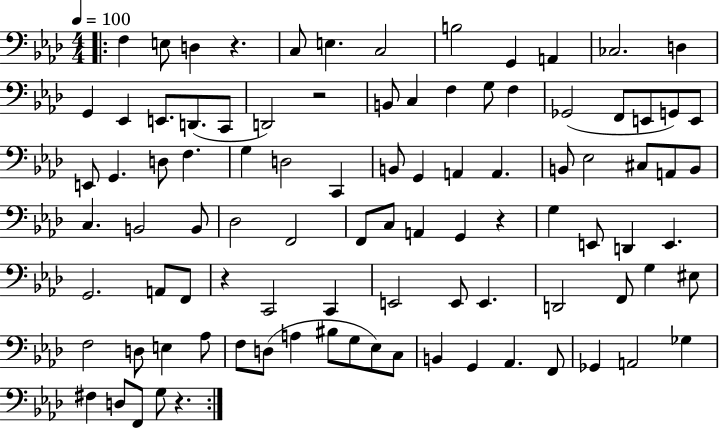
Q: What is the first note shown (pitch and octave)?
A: F3